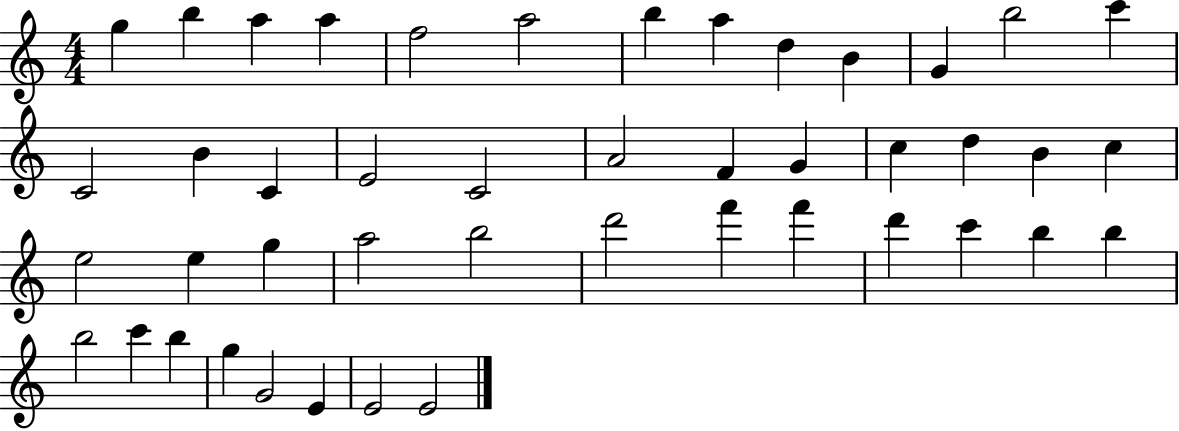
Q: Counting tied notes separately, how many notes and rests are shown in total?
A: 45